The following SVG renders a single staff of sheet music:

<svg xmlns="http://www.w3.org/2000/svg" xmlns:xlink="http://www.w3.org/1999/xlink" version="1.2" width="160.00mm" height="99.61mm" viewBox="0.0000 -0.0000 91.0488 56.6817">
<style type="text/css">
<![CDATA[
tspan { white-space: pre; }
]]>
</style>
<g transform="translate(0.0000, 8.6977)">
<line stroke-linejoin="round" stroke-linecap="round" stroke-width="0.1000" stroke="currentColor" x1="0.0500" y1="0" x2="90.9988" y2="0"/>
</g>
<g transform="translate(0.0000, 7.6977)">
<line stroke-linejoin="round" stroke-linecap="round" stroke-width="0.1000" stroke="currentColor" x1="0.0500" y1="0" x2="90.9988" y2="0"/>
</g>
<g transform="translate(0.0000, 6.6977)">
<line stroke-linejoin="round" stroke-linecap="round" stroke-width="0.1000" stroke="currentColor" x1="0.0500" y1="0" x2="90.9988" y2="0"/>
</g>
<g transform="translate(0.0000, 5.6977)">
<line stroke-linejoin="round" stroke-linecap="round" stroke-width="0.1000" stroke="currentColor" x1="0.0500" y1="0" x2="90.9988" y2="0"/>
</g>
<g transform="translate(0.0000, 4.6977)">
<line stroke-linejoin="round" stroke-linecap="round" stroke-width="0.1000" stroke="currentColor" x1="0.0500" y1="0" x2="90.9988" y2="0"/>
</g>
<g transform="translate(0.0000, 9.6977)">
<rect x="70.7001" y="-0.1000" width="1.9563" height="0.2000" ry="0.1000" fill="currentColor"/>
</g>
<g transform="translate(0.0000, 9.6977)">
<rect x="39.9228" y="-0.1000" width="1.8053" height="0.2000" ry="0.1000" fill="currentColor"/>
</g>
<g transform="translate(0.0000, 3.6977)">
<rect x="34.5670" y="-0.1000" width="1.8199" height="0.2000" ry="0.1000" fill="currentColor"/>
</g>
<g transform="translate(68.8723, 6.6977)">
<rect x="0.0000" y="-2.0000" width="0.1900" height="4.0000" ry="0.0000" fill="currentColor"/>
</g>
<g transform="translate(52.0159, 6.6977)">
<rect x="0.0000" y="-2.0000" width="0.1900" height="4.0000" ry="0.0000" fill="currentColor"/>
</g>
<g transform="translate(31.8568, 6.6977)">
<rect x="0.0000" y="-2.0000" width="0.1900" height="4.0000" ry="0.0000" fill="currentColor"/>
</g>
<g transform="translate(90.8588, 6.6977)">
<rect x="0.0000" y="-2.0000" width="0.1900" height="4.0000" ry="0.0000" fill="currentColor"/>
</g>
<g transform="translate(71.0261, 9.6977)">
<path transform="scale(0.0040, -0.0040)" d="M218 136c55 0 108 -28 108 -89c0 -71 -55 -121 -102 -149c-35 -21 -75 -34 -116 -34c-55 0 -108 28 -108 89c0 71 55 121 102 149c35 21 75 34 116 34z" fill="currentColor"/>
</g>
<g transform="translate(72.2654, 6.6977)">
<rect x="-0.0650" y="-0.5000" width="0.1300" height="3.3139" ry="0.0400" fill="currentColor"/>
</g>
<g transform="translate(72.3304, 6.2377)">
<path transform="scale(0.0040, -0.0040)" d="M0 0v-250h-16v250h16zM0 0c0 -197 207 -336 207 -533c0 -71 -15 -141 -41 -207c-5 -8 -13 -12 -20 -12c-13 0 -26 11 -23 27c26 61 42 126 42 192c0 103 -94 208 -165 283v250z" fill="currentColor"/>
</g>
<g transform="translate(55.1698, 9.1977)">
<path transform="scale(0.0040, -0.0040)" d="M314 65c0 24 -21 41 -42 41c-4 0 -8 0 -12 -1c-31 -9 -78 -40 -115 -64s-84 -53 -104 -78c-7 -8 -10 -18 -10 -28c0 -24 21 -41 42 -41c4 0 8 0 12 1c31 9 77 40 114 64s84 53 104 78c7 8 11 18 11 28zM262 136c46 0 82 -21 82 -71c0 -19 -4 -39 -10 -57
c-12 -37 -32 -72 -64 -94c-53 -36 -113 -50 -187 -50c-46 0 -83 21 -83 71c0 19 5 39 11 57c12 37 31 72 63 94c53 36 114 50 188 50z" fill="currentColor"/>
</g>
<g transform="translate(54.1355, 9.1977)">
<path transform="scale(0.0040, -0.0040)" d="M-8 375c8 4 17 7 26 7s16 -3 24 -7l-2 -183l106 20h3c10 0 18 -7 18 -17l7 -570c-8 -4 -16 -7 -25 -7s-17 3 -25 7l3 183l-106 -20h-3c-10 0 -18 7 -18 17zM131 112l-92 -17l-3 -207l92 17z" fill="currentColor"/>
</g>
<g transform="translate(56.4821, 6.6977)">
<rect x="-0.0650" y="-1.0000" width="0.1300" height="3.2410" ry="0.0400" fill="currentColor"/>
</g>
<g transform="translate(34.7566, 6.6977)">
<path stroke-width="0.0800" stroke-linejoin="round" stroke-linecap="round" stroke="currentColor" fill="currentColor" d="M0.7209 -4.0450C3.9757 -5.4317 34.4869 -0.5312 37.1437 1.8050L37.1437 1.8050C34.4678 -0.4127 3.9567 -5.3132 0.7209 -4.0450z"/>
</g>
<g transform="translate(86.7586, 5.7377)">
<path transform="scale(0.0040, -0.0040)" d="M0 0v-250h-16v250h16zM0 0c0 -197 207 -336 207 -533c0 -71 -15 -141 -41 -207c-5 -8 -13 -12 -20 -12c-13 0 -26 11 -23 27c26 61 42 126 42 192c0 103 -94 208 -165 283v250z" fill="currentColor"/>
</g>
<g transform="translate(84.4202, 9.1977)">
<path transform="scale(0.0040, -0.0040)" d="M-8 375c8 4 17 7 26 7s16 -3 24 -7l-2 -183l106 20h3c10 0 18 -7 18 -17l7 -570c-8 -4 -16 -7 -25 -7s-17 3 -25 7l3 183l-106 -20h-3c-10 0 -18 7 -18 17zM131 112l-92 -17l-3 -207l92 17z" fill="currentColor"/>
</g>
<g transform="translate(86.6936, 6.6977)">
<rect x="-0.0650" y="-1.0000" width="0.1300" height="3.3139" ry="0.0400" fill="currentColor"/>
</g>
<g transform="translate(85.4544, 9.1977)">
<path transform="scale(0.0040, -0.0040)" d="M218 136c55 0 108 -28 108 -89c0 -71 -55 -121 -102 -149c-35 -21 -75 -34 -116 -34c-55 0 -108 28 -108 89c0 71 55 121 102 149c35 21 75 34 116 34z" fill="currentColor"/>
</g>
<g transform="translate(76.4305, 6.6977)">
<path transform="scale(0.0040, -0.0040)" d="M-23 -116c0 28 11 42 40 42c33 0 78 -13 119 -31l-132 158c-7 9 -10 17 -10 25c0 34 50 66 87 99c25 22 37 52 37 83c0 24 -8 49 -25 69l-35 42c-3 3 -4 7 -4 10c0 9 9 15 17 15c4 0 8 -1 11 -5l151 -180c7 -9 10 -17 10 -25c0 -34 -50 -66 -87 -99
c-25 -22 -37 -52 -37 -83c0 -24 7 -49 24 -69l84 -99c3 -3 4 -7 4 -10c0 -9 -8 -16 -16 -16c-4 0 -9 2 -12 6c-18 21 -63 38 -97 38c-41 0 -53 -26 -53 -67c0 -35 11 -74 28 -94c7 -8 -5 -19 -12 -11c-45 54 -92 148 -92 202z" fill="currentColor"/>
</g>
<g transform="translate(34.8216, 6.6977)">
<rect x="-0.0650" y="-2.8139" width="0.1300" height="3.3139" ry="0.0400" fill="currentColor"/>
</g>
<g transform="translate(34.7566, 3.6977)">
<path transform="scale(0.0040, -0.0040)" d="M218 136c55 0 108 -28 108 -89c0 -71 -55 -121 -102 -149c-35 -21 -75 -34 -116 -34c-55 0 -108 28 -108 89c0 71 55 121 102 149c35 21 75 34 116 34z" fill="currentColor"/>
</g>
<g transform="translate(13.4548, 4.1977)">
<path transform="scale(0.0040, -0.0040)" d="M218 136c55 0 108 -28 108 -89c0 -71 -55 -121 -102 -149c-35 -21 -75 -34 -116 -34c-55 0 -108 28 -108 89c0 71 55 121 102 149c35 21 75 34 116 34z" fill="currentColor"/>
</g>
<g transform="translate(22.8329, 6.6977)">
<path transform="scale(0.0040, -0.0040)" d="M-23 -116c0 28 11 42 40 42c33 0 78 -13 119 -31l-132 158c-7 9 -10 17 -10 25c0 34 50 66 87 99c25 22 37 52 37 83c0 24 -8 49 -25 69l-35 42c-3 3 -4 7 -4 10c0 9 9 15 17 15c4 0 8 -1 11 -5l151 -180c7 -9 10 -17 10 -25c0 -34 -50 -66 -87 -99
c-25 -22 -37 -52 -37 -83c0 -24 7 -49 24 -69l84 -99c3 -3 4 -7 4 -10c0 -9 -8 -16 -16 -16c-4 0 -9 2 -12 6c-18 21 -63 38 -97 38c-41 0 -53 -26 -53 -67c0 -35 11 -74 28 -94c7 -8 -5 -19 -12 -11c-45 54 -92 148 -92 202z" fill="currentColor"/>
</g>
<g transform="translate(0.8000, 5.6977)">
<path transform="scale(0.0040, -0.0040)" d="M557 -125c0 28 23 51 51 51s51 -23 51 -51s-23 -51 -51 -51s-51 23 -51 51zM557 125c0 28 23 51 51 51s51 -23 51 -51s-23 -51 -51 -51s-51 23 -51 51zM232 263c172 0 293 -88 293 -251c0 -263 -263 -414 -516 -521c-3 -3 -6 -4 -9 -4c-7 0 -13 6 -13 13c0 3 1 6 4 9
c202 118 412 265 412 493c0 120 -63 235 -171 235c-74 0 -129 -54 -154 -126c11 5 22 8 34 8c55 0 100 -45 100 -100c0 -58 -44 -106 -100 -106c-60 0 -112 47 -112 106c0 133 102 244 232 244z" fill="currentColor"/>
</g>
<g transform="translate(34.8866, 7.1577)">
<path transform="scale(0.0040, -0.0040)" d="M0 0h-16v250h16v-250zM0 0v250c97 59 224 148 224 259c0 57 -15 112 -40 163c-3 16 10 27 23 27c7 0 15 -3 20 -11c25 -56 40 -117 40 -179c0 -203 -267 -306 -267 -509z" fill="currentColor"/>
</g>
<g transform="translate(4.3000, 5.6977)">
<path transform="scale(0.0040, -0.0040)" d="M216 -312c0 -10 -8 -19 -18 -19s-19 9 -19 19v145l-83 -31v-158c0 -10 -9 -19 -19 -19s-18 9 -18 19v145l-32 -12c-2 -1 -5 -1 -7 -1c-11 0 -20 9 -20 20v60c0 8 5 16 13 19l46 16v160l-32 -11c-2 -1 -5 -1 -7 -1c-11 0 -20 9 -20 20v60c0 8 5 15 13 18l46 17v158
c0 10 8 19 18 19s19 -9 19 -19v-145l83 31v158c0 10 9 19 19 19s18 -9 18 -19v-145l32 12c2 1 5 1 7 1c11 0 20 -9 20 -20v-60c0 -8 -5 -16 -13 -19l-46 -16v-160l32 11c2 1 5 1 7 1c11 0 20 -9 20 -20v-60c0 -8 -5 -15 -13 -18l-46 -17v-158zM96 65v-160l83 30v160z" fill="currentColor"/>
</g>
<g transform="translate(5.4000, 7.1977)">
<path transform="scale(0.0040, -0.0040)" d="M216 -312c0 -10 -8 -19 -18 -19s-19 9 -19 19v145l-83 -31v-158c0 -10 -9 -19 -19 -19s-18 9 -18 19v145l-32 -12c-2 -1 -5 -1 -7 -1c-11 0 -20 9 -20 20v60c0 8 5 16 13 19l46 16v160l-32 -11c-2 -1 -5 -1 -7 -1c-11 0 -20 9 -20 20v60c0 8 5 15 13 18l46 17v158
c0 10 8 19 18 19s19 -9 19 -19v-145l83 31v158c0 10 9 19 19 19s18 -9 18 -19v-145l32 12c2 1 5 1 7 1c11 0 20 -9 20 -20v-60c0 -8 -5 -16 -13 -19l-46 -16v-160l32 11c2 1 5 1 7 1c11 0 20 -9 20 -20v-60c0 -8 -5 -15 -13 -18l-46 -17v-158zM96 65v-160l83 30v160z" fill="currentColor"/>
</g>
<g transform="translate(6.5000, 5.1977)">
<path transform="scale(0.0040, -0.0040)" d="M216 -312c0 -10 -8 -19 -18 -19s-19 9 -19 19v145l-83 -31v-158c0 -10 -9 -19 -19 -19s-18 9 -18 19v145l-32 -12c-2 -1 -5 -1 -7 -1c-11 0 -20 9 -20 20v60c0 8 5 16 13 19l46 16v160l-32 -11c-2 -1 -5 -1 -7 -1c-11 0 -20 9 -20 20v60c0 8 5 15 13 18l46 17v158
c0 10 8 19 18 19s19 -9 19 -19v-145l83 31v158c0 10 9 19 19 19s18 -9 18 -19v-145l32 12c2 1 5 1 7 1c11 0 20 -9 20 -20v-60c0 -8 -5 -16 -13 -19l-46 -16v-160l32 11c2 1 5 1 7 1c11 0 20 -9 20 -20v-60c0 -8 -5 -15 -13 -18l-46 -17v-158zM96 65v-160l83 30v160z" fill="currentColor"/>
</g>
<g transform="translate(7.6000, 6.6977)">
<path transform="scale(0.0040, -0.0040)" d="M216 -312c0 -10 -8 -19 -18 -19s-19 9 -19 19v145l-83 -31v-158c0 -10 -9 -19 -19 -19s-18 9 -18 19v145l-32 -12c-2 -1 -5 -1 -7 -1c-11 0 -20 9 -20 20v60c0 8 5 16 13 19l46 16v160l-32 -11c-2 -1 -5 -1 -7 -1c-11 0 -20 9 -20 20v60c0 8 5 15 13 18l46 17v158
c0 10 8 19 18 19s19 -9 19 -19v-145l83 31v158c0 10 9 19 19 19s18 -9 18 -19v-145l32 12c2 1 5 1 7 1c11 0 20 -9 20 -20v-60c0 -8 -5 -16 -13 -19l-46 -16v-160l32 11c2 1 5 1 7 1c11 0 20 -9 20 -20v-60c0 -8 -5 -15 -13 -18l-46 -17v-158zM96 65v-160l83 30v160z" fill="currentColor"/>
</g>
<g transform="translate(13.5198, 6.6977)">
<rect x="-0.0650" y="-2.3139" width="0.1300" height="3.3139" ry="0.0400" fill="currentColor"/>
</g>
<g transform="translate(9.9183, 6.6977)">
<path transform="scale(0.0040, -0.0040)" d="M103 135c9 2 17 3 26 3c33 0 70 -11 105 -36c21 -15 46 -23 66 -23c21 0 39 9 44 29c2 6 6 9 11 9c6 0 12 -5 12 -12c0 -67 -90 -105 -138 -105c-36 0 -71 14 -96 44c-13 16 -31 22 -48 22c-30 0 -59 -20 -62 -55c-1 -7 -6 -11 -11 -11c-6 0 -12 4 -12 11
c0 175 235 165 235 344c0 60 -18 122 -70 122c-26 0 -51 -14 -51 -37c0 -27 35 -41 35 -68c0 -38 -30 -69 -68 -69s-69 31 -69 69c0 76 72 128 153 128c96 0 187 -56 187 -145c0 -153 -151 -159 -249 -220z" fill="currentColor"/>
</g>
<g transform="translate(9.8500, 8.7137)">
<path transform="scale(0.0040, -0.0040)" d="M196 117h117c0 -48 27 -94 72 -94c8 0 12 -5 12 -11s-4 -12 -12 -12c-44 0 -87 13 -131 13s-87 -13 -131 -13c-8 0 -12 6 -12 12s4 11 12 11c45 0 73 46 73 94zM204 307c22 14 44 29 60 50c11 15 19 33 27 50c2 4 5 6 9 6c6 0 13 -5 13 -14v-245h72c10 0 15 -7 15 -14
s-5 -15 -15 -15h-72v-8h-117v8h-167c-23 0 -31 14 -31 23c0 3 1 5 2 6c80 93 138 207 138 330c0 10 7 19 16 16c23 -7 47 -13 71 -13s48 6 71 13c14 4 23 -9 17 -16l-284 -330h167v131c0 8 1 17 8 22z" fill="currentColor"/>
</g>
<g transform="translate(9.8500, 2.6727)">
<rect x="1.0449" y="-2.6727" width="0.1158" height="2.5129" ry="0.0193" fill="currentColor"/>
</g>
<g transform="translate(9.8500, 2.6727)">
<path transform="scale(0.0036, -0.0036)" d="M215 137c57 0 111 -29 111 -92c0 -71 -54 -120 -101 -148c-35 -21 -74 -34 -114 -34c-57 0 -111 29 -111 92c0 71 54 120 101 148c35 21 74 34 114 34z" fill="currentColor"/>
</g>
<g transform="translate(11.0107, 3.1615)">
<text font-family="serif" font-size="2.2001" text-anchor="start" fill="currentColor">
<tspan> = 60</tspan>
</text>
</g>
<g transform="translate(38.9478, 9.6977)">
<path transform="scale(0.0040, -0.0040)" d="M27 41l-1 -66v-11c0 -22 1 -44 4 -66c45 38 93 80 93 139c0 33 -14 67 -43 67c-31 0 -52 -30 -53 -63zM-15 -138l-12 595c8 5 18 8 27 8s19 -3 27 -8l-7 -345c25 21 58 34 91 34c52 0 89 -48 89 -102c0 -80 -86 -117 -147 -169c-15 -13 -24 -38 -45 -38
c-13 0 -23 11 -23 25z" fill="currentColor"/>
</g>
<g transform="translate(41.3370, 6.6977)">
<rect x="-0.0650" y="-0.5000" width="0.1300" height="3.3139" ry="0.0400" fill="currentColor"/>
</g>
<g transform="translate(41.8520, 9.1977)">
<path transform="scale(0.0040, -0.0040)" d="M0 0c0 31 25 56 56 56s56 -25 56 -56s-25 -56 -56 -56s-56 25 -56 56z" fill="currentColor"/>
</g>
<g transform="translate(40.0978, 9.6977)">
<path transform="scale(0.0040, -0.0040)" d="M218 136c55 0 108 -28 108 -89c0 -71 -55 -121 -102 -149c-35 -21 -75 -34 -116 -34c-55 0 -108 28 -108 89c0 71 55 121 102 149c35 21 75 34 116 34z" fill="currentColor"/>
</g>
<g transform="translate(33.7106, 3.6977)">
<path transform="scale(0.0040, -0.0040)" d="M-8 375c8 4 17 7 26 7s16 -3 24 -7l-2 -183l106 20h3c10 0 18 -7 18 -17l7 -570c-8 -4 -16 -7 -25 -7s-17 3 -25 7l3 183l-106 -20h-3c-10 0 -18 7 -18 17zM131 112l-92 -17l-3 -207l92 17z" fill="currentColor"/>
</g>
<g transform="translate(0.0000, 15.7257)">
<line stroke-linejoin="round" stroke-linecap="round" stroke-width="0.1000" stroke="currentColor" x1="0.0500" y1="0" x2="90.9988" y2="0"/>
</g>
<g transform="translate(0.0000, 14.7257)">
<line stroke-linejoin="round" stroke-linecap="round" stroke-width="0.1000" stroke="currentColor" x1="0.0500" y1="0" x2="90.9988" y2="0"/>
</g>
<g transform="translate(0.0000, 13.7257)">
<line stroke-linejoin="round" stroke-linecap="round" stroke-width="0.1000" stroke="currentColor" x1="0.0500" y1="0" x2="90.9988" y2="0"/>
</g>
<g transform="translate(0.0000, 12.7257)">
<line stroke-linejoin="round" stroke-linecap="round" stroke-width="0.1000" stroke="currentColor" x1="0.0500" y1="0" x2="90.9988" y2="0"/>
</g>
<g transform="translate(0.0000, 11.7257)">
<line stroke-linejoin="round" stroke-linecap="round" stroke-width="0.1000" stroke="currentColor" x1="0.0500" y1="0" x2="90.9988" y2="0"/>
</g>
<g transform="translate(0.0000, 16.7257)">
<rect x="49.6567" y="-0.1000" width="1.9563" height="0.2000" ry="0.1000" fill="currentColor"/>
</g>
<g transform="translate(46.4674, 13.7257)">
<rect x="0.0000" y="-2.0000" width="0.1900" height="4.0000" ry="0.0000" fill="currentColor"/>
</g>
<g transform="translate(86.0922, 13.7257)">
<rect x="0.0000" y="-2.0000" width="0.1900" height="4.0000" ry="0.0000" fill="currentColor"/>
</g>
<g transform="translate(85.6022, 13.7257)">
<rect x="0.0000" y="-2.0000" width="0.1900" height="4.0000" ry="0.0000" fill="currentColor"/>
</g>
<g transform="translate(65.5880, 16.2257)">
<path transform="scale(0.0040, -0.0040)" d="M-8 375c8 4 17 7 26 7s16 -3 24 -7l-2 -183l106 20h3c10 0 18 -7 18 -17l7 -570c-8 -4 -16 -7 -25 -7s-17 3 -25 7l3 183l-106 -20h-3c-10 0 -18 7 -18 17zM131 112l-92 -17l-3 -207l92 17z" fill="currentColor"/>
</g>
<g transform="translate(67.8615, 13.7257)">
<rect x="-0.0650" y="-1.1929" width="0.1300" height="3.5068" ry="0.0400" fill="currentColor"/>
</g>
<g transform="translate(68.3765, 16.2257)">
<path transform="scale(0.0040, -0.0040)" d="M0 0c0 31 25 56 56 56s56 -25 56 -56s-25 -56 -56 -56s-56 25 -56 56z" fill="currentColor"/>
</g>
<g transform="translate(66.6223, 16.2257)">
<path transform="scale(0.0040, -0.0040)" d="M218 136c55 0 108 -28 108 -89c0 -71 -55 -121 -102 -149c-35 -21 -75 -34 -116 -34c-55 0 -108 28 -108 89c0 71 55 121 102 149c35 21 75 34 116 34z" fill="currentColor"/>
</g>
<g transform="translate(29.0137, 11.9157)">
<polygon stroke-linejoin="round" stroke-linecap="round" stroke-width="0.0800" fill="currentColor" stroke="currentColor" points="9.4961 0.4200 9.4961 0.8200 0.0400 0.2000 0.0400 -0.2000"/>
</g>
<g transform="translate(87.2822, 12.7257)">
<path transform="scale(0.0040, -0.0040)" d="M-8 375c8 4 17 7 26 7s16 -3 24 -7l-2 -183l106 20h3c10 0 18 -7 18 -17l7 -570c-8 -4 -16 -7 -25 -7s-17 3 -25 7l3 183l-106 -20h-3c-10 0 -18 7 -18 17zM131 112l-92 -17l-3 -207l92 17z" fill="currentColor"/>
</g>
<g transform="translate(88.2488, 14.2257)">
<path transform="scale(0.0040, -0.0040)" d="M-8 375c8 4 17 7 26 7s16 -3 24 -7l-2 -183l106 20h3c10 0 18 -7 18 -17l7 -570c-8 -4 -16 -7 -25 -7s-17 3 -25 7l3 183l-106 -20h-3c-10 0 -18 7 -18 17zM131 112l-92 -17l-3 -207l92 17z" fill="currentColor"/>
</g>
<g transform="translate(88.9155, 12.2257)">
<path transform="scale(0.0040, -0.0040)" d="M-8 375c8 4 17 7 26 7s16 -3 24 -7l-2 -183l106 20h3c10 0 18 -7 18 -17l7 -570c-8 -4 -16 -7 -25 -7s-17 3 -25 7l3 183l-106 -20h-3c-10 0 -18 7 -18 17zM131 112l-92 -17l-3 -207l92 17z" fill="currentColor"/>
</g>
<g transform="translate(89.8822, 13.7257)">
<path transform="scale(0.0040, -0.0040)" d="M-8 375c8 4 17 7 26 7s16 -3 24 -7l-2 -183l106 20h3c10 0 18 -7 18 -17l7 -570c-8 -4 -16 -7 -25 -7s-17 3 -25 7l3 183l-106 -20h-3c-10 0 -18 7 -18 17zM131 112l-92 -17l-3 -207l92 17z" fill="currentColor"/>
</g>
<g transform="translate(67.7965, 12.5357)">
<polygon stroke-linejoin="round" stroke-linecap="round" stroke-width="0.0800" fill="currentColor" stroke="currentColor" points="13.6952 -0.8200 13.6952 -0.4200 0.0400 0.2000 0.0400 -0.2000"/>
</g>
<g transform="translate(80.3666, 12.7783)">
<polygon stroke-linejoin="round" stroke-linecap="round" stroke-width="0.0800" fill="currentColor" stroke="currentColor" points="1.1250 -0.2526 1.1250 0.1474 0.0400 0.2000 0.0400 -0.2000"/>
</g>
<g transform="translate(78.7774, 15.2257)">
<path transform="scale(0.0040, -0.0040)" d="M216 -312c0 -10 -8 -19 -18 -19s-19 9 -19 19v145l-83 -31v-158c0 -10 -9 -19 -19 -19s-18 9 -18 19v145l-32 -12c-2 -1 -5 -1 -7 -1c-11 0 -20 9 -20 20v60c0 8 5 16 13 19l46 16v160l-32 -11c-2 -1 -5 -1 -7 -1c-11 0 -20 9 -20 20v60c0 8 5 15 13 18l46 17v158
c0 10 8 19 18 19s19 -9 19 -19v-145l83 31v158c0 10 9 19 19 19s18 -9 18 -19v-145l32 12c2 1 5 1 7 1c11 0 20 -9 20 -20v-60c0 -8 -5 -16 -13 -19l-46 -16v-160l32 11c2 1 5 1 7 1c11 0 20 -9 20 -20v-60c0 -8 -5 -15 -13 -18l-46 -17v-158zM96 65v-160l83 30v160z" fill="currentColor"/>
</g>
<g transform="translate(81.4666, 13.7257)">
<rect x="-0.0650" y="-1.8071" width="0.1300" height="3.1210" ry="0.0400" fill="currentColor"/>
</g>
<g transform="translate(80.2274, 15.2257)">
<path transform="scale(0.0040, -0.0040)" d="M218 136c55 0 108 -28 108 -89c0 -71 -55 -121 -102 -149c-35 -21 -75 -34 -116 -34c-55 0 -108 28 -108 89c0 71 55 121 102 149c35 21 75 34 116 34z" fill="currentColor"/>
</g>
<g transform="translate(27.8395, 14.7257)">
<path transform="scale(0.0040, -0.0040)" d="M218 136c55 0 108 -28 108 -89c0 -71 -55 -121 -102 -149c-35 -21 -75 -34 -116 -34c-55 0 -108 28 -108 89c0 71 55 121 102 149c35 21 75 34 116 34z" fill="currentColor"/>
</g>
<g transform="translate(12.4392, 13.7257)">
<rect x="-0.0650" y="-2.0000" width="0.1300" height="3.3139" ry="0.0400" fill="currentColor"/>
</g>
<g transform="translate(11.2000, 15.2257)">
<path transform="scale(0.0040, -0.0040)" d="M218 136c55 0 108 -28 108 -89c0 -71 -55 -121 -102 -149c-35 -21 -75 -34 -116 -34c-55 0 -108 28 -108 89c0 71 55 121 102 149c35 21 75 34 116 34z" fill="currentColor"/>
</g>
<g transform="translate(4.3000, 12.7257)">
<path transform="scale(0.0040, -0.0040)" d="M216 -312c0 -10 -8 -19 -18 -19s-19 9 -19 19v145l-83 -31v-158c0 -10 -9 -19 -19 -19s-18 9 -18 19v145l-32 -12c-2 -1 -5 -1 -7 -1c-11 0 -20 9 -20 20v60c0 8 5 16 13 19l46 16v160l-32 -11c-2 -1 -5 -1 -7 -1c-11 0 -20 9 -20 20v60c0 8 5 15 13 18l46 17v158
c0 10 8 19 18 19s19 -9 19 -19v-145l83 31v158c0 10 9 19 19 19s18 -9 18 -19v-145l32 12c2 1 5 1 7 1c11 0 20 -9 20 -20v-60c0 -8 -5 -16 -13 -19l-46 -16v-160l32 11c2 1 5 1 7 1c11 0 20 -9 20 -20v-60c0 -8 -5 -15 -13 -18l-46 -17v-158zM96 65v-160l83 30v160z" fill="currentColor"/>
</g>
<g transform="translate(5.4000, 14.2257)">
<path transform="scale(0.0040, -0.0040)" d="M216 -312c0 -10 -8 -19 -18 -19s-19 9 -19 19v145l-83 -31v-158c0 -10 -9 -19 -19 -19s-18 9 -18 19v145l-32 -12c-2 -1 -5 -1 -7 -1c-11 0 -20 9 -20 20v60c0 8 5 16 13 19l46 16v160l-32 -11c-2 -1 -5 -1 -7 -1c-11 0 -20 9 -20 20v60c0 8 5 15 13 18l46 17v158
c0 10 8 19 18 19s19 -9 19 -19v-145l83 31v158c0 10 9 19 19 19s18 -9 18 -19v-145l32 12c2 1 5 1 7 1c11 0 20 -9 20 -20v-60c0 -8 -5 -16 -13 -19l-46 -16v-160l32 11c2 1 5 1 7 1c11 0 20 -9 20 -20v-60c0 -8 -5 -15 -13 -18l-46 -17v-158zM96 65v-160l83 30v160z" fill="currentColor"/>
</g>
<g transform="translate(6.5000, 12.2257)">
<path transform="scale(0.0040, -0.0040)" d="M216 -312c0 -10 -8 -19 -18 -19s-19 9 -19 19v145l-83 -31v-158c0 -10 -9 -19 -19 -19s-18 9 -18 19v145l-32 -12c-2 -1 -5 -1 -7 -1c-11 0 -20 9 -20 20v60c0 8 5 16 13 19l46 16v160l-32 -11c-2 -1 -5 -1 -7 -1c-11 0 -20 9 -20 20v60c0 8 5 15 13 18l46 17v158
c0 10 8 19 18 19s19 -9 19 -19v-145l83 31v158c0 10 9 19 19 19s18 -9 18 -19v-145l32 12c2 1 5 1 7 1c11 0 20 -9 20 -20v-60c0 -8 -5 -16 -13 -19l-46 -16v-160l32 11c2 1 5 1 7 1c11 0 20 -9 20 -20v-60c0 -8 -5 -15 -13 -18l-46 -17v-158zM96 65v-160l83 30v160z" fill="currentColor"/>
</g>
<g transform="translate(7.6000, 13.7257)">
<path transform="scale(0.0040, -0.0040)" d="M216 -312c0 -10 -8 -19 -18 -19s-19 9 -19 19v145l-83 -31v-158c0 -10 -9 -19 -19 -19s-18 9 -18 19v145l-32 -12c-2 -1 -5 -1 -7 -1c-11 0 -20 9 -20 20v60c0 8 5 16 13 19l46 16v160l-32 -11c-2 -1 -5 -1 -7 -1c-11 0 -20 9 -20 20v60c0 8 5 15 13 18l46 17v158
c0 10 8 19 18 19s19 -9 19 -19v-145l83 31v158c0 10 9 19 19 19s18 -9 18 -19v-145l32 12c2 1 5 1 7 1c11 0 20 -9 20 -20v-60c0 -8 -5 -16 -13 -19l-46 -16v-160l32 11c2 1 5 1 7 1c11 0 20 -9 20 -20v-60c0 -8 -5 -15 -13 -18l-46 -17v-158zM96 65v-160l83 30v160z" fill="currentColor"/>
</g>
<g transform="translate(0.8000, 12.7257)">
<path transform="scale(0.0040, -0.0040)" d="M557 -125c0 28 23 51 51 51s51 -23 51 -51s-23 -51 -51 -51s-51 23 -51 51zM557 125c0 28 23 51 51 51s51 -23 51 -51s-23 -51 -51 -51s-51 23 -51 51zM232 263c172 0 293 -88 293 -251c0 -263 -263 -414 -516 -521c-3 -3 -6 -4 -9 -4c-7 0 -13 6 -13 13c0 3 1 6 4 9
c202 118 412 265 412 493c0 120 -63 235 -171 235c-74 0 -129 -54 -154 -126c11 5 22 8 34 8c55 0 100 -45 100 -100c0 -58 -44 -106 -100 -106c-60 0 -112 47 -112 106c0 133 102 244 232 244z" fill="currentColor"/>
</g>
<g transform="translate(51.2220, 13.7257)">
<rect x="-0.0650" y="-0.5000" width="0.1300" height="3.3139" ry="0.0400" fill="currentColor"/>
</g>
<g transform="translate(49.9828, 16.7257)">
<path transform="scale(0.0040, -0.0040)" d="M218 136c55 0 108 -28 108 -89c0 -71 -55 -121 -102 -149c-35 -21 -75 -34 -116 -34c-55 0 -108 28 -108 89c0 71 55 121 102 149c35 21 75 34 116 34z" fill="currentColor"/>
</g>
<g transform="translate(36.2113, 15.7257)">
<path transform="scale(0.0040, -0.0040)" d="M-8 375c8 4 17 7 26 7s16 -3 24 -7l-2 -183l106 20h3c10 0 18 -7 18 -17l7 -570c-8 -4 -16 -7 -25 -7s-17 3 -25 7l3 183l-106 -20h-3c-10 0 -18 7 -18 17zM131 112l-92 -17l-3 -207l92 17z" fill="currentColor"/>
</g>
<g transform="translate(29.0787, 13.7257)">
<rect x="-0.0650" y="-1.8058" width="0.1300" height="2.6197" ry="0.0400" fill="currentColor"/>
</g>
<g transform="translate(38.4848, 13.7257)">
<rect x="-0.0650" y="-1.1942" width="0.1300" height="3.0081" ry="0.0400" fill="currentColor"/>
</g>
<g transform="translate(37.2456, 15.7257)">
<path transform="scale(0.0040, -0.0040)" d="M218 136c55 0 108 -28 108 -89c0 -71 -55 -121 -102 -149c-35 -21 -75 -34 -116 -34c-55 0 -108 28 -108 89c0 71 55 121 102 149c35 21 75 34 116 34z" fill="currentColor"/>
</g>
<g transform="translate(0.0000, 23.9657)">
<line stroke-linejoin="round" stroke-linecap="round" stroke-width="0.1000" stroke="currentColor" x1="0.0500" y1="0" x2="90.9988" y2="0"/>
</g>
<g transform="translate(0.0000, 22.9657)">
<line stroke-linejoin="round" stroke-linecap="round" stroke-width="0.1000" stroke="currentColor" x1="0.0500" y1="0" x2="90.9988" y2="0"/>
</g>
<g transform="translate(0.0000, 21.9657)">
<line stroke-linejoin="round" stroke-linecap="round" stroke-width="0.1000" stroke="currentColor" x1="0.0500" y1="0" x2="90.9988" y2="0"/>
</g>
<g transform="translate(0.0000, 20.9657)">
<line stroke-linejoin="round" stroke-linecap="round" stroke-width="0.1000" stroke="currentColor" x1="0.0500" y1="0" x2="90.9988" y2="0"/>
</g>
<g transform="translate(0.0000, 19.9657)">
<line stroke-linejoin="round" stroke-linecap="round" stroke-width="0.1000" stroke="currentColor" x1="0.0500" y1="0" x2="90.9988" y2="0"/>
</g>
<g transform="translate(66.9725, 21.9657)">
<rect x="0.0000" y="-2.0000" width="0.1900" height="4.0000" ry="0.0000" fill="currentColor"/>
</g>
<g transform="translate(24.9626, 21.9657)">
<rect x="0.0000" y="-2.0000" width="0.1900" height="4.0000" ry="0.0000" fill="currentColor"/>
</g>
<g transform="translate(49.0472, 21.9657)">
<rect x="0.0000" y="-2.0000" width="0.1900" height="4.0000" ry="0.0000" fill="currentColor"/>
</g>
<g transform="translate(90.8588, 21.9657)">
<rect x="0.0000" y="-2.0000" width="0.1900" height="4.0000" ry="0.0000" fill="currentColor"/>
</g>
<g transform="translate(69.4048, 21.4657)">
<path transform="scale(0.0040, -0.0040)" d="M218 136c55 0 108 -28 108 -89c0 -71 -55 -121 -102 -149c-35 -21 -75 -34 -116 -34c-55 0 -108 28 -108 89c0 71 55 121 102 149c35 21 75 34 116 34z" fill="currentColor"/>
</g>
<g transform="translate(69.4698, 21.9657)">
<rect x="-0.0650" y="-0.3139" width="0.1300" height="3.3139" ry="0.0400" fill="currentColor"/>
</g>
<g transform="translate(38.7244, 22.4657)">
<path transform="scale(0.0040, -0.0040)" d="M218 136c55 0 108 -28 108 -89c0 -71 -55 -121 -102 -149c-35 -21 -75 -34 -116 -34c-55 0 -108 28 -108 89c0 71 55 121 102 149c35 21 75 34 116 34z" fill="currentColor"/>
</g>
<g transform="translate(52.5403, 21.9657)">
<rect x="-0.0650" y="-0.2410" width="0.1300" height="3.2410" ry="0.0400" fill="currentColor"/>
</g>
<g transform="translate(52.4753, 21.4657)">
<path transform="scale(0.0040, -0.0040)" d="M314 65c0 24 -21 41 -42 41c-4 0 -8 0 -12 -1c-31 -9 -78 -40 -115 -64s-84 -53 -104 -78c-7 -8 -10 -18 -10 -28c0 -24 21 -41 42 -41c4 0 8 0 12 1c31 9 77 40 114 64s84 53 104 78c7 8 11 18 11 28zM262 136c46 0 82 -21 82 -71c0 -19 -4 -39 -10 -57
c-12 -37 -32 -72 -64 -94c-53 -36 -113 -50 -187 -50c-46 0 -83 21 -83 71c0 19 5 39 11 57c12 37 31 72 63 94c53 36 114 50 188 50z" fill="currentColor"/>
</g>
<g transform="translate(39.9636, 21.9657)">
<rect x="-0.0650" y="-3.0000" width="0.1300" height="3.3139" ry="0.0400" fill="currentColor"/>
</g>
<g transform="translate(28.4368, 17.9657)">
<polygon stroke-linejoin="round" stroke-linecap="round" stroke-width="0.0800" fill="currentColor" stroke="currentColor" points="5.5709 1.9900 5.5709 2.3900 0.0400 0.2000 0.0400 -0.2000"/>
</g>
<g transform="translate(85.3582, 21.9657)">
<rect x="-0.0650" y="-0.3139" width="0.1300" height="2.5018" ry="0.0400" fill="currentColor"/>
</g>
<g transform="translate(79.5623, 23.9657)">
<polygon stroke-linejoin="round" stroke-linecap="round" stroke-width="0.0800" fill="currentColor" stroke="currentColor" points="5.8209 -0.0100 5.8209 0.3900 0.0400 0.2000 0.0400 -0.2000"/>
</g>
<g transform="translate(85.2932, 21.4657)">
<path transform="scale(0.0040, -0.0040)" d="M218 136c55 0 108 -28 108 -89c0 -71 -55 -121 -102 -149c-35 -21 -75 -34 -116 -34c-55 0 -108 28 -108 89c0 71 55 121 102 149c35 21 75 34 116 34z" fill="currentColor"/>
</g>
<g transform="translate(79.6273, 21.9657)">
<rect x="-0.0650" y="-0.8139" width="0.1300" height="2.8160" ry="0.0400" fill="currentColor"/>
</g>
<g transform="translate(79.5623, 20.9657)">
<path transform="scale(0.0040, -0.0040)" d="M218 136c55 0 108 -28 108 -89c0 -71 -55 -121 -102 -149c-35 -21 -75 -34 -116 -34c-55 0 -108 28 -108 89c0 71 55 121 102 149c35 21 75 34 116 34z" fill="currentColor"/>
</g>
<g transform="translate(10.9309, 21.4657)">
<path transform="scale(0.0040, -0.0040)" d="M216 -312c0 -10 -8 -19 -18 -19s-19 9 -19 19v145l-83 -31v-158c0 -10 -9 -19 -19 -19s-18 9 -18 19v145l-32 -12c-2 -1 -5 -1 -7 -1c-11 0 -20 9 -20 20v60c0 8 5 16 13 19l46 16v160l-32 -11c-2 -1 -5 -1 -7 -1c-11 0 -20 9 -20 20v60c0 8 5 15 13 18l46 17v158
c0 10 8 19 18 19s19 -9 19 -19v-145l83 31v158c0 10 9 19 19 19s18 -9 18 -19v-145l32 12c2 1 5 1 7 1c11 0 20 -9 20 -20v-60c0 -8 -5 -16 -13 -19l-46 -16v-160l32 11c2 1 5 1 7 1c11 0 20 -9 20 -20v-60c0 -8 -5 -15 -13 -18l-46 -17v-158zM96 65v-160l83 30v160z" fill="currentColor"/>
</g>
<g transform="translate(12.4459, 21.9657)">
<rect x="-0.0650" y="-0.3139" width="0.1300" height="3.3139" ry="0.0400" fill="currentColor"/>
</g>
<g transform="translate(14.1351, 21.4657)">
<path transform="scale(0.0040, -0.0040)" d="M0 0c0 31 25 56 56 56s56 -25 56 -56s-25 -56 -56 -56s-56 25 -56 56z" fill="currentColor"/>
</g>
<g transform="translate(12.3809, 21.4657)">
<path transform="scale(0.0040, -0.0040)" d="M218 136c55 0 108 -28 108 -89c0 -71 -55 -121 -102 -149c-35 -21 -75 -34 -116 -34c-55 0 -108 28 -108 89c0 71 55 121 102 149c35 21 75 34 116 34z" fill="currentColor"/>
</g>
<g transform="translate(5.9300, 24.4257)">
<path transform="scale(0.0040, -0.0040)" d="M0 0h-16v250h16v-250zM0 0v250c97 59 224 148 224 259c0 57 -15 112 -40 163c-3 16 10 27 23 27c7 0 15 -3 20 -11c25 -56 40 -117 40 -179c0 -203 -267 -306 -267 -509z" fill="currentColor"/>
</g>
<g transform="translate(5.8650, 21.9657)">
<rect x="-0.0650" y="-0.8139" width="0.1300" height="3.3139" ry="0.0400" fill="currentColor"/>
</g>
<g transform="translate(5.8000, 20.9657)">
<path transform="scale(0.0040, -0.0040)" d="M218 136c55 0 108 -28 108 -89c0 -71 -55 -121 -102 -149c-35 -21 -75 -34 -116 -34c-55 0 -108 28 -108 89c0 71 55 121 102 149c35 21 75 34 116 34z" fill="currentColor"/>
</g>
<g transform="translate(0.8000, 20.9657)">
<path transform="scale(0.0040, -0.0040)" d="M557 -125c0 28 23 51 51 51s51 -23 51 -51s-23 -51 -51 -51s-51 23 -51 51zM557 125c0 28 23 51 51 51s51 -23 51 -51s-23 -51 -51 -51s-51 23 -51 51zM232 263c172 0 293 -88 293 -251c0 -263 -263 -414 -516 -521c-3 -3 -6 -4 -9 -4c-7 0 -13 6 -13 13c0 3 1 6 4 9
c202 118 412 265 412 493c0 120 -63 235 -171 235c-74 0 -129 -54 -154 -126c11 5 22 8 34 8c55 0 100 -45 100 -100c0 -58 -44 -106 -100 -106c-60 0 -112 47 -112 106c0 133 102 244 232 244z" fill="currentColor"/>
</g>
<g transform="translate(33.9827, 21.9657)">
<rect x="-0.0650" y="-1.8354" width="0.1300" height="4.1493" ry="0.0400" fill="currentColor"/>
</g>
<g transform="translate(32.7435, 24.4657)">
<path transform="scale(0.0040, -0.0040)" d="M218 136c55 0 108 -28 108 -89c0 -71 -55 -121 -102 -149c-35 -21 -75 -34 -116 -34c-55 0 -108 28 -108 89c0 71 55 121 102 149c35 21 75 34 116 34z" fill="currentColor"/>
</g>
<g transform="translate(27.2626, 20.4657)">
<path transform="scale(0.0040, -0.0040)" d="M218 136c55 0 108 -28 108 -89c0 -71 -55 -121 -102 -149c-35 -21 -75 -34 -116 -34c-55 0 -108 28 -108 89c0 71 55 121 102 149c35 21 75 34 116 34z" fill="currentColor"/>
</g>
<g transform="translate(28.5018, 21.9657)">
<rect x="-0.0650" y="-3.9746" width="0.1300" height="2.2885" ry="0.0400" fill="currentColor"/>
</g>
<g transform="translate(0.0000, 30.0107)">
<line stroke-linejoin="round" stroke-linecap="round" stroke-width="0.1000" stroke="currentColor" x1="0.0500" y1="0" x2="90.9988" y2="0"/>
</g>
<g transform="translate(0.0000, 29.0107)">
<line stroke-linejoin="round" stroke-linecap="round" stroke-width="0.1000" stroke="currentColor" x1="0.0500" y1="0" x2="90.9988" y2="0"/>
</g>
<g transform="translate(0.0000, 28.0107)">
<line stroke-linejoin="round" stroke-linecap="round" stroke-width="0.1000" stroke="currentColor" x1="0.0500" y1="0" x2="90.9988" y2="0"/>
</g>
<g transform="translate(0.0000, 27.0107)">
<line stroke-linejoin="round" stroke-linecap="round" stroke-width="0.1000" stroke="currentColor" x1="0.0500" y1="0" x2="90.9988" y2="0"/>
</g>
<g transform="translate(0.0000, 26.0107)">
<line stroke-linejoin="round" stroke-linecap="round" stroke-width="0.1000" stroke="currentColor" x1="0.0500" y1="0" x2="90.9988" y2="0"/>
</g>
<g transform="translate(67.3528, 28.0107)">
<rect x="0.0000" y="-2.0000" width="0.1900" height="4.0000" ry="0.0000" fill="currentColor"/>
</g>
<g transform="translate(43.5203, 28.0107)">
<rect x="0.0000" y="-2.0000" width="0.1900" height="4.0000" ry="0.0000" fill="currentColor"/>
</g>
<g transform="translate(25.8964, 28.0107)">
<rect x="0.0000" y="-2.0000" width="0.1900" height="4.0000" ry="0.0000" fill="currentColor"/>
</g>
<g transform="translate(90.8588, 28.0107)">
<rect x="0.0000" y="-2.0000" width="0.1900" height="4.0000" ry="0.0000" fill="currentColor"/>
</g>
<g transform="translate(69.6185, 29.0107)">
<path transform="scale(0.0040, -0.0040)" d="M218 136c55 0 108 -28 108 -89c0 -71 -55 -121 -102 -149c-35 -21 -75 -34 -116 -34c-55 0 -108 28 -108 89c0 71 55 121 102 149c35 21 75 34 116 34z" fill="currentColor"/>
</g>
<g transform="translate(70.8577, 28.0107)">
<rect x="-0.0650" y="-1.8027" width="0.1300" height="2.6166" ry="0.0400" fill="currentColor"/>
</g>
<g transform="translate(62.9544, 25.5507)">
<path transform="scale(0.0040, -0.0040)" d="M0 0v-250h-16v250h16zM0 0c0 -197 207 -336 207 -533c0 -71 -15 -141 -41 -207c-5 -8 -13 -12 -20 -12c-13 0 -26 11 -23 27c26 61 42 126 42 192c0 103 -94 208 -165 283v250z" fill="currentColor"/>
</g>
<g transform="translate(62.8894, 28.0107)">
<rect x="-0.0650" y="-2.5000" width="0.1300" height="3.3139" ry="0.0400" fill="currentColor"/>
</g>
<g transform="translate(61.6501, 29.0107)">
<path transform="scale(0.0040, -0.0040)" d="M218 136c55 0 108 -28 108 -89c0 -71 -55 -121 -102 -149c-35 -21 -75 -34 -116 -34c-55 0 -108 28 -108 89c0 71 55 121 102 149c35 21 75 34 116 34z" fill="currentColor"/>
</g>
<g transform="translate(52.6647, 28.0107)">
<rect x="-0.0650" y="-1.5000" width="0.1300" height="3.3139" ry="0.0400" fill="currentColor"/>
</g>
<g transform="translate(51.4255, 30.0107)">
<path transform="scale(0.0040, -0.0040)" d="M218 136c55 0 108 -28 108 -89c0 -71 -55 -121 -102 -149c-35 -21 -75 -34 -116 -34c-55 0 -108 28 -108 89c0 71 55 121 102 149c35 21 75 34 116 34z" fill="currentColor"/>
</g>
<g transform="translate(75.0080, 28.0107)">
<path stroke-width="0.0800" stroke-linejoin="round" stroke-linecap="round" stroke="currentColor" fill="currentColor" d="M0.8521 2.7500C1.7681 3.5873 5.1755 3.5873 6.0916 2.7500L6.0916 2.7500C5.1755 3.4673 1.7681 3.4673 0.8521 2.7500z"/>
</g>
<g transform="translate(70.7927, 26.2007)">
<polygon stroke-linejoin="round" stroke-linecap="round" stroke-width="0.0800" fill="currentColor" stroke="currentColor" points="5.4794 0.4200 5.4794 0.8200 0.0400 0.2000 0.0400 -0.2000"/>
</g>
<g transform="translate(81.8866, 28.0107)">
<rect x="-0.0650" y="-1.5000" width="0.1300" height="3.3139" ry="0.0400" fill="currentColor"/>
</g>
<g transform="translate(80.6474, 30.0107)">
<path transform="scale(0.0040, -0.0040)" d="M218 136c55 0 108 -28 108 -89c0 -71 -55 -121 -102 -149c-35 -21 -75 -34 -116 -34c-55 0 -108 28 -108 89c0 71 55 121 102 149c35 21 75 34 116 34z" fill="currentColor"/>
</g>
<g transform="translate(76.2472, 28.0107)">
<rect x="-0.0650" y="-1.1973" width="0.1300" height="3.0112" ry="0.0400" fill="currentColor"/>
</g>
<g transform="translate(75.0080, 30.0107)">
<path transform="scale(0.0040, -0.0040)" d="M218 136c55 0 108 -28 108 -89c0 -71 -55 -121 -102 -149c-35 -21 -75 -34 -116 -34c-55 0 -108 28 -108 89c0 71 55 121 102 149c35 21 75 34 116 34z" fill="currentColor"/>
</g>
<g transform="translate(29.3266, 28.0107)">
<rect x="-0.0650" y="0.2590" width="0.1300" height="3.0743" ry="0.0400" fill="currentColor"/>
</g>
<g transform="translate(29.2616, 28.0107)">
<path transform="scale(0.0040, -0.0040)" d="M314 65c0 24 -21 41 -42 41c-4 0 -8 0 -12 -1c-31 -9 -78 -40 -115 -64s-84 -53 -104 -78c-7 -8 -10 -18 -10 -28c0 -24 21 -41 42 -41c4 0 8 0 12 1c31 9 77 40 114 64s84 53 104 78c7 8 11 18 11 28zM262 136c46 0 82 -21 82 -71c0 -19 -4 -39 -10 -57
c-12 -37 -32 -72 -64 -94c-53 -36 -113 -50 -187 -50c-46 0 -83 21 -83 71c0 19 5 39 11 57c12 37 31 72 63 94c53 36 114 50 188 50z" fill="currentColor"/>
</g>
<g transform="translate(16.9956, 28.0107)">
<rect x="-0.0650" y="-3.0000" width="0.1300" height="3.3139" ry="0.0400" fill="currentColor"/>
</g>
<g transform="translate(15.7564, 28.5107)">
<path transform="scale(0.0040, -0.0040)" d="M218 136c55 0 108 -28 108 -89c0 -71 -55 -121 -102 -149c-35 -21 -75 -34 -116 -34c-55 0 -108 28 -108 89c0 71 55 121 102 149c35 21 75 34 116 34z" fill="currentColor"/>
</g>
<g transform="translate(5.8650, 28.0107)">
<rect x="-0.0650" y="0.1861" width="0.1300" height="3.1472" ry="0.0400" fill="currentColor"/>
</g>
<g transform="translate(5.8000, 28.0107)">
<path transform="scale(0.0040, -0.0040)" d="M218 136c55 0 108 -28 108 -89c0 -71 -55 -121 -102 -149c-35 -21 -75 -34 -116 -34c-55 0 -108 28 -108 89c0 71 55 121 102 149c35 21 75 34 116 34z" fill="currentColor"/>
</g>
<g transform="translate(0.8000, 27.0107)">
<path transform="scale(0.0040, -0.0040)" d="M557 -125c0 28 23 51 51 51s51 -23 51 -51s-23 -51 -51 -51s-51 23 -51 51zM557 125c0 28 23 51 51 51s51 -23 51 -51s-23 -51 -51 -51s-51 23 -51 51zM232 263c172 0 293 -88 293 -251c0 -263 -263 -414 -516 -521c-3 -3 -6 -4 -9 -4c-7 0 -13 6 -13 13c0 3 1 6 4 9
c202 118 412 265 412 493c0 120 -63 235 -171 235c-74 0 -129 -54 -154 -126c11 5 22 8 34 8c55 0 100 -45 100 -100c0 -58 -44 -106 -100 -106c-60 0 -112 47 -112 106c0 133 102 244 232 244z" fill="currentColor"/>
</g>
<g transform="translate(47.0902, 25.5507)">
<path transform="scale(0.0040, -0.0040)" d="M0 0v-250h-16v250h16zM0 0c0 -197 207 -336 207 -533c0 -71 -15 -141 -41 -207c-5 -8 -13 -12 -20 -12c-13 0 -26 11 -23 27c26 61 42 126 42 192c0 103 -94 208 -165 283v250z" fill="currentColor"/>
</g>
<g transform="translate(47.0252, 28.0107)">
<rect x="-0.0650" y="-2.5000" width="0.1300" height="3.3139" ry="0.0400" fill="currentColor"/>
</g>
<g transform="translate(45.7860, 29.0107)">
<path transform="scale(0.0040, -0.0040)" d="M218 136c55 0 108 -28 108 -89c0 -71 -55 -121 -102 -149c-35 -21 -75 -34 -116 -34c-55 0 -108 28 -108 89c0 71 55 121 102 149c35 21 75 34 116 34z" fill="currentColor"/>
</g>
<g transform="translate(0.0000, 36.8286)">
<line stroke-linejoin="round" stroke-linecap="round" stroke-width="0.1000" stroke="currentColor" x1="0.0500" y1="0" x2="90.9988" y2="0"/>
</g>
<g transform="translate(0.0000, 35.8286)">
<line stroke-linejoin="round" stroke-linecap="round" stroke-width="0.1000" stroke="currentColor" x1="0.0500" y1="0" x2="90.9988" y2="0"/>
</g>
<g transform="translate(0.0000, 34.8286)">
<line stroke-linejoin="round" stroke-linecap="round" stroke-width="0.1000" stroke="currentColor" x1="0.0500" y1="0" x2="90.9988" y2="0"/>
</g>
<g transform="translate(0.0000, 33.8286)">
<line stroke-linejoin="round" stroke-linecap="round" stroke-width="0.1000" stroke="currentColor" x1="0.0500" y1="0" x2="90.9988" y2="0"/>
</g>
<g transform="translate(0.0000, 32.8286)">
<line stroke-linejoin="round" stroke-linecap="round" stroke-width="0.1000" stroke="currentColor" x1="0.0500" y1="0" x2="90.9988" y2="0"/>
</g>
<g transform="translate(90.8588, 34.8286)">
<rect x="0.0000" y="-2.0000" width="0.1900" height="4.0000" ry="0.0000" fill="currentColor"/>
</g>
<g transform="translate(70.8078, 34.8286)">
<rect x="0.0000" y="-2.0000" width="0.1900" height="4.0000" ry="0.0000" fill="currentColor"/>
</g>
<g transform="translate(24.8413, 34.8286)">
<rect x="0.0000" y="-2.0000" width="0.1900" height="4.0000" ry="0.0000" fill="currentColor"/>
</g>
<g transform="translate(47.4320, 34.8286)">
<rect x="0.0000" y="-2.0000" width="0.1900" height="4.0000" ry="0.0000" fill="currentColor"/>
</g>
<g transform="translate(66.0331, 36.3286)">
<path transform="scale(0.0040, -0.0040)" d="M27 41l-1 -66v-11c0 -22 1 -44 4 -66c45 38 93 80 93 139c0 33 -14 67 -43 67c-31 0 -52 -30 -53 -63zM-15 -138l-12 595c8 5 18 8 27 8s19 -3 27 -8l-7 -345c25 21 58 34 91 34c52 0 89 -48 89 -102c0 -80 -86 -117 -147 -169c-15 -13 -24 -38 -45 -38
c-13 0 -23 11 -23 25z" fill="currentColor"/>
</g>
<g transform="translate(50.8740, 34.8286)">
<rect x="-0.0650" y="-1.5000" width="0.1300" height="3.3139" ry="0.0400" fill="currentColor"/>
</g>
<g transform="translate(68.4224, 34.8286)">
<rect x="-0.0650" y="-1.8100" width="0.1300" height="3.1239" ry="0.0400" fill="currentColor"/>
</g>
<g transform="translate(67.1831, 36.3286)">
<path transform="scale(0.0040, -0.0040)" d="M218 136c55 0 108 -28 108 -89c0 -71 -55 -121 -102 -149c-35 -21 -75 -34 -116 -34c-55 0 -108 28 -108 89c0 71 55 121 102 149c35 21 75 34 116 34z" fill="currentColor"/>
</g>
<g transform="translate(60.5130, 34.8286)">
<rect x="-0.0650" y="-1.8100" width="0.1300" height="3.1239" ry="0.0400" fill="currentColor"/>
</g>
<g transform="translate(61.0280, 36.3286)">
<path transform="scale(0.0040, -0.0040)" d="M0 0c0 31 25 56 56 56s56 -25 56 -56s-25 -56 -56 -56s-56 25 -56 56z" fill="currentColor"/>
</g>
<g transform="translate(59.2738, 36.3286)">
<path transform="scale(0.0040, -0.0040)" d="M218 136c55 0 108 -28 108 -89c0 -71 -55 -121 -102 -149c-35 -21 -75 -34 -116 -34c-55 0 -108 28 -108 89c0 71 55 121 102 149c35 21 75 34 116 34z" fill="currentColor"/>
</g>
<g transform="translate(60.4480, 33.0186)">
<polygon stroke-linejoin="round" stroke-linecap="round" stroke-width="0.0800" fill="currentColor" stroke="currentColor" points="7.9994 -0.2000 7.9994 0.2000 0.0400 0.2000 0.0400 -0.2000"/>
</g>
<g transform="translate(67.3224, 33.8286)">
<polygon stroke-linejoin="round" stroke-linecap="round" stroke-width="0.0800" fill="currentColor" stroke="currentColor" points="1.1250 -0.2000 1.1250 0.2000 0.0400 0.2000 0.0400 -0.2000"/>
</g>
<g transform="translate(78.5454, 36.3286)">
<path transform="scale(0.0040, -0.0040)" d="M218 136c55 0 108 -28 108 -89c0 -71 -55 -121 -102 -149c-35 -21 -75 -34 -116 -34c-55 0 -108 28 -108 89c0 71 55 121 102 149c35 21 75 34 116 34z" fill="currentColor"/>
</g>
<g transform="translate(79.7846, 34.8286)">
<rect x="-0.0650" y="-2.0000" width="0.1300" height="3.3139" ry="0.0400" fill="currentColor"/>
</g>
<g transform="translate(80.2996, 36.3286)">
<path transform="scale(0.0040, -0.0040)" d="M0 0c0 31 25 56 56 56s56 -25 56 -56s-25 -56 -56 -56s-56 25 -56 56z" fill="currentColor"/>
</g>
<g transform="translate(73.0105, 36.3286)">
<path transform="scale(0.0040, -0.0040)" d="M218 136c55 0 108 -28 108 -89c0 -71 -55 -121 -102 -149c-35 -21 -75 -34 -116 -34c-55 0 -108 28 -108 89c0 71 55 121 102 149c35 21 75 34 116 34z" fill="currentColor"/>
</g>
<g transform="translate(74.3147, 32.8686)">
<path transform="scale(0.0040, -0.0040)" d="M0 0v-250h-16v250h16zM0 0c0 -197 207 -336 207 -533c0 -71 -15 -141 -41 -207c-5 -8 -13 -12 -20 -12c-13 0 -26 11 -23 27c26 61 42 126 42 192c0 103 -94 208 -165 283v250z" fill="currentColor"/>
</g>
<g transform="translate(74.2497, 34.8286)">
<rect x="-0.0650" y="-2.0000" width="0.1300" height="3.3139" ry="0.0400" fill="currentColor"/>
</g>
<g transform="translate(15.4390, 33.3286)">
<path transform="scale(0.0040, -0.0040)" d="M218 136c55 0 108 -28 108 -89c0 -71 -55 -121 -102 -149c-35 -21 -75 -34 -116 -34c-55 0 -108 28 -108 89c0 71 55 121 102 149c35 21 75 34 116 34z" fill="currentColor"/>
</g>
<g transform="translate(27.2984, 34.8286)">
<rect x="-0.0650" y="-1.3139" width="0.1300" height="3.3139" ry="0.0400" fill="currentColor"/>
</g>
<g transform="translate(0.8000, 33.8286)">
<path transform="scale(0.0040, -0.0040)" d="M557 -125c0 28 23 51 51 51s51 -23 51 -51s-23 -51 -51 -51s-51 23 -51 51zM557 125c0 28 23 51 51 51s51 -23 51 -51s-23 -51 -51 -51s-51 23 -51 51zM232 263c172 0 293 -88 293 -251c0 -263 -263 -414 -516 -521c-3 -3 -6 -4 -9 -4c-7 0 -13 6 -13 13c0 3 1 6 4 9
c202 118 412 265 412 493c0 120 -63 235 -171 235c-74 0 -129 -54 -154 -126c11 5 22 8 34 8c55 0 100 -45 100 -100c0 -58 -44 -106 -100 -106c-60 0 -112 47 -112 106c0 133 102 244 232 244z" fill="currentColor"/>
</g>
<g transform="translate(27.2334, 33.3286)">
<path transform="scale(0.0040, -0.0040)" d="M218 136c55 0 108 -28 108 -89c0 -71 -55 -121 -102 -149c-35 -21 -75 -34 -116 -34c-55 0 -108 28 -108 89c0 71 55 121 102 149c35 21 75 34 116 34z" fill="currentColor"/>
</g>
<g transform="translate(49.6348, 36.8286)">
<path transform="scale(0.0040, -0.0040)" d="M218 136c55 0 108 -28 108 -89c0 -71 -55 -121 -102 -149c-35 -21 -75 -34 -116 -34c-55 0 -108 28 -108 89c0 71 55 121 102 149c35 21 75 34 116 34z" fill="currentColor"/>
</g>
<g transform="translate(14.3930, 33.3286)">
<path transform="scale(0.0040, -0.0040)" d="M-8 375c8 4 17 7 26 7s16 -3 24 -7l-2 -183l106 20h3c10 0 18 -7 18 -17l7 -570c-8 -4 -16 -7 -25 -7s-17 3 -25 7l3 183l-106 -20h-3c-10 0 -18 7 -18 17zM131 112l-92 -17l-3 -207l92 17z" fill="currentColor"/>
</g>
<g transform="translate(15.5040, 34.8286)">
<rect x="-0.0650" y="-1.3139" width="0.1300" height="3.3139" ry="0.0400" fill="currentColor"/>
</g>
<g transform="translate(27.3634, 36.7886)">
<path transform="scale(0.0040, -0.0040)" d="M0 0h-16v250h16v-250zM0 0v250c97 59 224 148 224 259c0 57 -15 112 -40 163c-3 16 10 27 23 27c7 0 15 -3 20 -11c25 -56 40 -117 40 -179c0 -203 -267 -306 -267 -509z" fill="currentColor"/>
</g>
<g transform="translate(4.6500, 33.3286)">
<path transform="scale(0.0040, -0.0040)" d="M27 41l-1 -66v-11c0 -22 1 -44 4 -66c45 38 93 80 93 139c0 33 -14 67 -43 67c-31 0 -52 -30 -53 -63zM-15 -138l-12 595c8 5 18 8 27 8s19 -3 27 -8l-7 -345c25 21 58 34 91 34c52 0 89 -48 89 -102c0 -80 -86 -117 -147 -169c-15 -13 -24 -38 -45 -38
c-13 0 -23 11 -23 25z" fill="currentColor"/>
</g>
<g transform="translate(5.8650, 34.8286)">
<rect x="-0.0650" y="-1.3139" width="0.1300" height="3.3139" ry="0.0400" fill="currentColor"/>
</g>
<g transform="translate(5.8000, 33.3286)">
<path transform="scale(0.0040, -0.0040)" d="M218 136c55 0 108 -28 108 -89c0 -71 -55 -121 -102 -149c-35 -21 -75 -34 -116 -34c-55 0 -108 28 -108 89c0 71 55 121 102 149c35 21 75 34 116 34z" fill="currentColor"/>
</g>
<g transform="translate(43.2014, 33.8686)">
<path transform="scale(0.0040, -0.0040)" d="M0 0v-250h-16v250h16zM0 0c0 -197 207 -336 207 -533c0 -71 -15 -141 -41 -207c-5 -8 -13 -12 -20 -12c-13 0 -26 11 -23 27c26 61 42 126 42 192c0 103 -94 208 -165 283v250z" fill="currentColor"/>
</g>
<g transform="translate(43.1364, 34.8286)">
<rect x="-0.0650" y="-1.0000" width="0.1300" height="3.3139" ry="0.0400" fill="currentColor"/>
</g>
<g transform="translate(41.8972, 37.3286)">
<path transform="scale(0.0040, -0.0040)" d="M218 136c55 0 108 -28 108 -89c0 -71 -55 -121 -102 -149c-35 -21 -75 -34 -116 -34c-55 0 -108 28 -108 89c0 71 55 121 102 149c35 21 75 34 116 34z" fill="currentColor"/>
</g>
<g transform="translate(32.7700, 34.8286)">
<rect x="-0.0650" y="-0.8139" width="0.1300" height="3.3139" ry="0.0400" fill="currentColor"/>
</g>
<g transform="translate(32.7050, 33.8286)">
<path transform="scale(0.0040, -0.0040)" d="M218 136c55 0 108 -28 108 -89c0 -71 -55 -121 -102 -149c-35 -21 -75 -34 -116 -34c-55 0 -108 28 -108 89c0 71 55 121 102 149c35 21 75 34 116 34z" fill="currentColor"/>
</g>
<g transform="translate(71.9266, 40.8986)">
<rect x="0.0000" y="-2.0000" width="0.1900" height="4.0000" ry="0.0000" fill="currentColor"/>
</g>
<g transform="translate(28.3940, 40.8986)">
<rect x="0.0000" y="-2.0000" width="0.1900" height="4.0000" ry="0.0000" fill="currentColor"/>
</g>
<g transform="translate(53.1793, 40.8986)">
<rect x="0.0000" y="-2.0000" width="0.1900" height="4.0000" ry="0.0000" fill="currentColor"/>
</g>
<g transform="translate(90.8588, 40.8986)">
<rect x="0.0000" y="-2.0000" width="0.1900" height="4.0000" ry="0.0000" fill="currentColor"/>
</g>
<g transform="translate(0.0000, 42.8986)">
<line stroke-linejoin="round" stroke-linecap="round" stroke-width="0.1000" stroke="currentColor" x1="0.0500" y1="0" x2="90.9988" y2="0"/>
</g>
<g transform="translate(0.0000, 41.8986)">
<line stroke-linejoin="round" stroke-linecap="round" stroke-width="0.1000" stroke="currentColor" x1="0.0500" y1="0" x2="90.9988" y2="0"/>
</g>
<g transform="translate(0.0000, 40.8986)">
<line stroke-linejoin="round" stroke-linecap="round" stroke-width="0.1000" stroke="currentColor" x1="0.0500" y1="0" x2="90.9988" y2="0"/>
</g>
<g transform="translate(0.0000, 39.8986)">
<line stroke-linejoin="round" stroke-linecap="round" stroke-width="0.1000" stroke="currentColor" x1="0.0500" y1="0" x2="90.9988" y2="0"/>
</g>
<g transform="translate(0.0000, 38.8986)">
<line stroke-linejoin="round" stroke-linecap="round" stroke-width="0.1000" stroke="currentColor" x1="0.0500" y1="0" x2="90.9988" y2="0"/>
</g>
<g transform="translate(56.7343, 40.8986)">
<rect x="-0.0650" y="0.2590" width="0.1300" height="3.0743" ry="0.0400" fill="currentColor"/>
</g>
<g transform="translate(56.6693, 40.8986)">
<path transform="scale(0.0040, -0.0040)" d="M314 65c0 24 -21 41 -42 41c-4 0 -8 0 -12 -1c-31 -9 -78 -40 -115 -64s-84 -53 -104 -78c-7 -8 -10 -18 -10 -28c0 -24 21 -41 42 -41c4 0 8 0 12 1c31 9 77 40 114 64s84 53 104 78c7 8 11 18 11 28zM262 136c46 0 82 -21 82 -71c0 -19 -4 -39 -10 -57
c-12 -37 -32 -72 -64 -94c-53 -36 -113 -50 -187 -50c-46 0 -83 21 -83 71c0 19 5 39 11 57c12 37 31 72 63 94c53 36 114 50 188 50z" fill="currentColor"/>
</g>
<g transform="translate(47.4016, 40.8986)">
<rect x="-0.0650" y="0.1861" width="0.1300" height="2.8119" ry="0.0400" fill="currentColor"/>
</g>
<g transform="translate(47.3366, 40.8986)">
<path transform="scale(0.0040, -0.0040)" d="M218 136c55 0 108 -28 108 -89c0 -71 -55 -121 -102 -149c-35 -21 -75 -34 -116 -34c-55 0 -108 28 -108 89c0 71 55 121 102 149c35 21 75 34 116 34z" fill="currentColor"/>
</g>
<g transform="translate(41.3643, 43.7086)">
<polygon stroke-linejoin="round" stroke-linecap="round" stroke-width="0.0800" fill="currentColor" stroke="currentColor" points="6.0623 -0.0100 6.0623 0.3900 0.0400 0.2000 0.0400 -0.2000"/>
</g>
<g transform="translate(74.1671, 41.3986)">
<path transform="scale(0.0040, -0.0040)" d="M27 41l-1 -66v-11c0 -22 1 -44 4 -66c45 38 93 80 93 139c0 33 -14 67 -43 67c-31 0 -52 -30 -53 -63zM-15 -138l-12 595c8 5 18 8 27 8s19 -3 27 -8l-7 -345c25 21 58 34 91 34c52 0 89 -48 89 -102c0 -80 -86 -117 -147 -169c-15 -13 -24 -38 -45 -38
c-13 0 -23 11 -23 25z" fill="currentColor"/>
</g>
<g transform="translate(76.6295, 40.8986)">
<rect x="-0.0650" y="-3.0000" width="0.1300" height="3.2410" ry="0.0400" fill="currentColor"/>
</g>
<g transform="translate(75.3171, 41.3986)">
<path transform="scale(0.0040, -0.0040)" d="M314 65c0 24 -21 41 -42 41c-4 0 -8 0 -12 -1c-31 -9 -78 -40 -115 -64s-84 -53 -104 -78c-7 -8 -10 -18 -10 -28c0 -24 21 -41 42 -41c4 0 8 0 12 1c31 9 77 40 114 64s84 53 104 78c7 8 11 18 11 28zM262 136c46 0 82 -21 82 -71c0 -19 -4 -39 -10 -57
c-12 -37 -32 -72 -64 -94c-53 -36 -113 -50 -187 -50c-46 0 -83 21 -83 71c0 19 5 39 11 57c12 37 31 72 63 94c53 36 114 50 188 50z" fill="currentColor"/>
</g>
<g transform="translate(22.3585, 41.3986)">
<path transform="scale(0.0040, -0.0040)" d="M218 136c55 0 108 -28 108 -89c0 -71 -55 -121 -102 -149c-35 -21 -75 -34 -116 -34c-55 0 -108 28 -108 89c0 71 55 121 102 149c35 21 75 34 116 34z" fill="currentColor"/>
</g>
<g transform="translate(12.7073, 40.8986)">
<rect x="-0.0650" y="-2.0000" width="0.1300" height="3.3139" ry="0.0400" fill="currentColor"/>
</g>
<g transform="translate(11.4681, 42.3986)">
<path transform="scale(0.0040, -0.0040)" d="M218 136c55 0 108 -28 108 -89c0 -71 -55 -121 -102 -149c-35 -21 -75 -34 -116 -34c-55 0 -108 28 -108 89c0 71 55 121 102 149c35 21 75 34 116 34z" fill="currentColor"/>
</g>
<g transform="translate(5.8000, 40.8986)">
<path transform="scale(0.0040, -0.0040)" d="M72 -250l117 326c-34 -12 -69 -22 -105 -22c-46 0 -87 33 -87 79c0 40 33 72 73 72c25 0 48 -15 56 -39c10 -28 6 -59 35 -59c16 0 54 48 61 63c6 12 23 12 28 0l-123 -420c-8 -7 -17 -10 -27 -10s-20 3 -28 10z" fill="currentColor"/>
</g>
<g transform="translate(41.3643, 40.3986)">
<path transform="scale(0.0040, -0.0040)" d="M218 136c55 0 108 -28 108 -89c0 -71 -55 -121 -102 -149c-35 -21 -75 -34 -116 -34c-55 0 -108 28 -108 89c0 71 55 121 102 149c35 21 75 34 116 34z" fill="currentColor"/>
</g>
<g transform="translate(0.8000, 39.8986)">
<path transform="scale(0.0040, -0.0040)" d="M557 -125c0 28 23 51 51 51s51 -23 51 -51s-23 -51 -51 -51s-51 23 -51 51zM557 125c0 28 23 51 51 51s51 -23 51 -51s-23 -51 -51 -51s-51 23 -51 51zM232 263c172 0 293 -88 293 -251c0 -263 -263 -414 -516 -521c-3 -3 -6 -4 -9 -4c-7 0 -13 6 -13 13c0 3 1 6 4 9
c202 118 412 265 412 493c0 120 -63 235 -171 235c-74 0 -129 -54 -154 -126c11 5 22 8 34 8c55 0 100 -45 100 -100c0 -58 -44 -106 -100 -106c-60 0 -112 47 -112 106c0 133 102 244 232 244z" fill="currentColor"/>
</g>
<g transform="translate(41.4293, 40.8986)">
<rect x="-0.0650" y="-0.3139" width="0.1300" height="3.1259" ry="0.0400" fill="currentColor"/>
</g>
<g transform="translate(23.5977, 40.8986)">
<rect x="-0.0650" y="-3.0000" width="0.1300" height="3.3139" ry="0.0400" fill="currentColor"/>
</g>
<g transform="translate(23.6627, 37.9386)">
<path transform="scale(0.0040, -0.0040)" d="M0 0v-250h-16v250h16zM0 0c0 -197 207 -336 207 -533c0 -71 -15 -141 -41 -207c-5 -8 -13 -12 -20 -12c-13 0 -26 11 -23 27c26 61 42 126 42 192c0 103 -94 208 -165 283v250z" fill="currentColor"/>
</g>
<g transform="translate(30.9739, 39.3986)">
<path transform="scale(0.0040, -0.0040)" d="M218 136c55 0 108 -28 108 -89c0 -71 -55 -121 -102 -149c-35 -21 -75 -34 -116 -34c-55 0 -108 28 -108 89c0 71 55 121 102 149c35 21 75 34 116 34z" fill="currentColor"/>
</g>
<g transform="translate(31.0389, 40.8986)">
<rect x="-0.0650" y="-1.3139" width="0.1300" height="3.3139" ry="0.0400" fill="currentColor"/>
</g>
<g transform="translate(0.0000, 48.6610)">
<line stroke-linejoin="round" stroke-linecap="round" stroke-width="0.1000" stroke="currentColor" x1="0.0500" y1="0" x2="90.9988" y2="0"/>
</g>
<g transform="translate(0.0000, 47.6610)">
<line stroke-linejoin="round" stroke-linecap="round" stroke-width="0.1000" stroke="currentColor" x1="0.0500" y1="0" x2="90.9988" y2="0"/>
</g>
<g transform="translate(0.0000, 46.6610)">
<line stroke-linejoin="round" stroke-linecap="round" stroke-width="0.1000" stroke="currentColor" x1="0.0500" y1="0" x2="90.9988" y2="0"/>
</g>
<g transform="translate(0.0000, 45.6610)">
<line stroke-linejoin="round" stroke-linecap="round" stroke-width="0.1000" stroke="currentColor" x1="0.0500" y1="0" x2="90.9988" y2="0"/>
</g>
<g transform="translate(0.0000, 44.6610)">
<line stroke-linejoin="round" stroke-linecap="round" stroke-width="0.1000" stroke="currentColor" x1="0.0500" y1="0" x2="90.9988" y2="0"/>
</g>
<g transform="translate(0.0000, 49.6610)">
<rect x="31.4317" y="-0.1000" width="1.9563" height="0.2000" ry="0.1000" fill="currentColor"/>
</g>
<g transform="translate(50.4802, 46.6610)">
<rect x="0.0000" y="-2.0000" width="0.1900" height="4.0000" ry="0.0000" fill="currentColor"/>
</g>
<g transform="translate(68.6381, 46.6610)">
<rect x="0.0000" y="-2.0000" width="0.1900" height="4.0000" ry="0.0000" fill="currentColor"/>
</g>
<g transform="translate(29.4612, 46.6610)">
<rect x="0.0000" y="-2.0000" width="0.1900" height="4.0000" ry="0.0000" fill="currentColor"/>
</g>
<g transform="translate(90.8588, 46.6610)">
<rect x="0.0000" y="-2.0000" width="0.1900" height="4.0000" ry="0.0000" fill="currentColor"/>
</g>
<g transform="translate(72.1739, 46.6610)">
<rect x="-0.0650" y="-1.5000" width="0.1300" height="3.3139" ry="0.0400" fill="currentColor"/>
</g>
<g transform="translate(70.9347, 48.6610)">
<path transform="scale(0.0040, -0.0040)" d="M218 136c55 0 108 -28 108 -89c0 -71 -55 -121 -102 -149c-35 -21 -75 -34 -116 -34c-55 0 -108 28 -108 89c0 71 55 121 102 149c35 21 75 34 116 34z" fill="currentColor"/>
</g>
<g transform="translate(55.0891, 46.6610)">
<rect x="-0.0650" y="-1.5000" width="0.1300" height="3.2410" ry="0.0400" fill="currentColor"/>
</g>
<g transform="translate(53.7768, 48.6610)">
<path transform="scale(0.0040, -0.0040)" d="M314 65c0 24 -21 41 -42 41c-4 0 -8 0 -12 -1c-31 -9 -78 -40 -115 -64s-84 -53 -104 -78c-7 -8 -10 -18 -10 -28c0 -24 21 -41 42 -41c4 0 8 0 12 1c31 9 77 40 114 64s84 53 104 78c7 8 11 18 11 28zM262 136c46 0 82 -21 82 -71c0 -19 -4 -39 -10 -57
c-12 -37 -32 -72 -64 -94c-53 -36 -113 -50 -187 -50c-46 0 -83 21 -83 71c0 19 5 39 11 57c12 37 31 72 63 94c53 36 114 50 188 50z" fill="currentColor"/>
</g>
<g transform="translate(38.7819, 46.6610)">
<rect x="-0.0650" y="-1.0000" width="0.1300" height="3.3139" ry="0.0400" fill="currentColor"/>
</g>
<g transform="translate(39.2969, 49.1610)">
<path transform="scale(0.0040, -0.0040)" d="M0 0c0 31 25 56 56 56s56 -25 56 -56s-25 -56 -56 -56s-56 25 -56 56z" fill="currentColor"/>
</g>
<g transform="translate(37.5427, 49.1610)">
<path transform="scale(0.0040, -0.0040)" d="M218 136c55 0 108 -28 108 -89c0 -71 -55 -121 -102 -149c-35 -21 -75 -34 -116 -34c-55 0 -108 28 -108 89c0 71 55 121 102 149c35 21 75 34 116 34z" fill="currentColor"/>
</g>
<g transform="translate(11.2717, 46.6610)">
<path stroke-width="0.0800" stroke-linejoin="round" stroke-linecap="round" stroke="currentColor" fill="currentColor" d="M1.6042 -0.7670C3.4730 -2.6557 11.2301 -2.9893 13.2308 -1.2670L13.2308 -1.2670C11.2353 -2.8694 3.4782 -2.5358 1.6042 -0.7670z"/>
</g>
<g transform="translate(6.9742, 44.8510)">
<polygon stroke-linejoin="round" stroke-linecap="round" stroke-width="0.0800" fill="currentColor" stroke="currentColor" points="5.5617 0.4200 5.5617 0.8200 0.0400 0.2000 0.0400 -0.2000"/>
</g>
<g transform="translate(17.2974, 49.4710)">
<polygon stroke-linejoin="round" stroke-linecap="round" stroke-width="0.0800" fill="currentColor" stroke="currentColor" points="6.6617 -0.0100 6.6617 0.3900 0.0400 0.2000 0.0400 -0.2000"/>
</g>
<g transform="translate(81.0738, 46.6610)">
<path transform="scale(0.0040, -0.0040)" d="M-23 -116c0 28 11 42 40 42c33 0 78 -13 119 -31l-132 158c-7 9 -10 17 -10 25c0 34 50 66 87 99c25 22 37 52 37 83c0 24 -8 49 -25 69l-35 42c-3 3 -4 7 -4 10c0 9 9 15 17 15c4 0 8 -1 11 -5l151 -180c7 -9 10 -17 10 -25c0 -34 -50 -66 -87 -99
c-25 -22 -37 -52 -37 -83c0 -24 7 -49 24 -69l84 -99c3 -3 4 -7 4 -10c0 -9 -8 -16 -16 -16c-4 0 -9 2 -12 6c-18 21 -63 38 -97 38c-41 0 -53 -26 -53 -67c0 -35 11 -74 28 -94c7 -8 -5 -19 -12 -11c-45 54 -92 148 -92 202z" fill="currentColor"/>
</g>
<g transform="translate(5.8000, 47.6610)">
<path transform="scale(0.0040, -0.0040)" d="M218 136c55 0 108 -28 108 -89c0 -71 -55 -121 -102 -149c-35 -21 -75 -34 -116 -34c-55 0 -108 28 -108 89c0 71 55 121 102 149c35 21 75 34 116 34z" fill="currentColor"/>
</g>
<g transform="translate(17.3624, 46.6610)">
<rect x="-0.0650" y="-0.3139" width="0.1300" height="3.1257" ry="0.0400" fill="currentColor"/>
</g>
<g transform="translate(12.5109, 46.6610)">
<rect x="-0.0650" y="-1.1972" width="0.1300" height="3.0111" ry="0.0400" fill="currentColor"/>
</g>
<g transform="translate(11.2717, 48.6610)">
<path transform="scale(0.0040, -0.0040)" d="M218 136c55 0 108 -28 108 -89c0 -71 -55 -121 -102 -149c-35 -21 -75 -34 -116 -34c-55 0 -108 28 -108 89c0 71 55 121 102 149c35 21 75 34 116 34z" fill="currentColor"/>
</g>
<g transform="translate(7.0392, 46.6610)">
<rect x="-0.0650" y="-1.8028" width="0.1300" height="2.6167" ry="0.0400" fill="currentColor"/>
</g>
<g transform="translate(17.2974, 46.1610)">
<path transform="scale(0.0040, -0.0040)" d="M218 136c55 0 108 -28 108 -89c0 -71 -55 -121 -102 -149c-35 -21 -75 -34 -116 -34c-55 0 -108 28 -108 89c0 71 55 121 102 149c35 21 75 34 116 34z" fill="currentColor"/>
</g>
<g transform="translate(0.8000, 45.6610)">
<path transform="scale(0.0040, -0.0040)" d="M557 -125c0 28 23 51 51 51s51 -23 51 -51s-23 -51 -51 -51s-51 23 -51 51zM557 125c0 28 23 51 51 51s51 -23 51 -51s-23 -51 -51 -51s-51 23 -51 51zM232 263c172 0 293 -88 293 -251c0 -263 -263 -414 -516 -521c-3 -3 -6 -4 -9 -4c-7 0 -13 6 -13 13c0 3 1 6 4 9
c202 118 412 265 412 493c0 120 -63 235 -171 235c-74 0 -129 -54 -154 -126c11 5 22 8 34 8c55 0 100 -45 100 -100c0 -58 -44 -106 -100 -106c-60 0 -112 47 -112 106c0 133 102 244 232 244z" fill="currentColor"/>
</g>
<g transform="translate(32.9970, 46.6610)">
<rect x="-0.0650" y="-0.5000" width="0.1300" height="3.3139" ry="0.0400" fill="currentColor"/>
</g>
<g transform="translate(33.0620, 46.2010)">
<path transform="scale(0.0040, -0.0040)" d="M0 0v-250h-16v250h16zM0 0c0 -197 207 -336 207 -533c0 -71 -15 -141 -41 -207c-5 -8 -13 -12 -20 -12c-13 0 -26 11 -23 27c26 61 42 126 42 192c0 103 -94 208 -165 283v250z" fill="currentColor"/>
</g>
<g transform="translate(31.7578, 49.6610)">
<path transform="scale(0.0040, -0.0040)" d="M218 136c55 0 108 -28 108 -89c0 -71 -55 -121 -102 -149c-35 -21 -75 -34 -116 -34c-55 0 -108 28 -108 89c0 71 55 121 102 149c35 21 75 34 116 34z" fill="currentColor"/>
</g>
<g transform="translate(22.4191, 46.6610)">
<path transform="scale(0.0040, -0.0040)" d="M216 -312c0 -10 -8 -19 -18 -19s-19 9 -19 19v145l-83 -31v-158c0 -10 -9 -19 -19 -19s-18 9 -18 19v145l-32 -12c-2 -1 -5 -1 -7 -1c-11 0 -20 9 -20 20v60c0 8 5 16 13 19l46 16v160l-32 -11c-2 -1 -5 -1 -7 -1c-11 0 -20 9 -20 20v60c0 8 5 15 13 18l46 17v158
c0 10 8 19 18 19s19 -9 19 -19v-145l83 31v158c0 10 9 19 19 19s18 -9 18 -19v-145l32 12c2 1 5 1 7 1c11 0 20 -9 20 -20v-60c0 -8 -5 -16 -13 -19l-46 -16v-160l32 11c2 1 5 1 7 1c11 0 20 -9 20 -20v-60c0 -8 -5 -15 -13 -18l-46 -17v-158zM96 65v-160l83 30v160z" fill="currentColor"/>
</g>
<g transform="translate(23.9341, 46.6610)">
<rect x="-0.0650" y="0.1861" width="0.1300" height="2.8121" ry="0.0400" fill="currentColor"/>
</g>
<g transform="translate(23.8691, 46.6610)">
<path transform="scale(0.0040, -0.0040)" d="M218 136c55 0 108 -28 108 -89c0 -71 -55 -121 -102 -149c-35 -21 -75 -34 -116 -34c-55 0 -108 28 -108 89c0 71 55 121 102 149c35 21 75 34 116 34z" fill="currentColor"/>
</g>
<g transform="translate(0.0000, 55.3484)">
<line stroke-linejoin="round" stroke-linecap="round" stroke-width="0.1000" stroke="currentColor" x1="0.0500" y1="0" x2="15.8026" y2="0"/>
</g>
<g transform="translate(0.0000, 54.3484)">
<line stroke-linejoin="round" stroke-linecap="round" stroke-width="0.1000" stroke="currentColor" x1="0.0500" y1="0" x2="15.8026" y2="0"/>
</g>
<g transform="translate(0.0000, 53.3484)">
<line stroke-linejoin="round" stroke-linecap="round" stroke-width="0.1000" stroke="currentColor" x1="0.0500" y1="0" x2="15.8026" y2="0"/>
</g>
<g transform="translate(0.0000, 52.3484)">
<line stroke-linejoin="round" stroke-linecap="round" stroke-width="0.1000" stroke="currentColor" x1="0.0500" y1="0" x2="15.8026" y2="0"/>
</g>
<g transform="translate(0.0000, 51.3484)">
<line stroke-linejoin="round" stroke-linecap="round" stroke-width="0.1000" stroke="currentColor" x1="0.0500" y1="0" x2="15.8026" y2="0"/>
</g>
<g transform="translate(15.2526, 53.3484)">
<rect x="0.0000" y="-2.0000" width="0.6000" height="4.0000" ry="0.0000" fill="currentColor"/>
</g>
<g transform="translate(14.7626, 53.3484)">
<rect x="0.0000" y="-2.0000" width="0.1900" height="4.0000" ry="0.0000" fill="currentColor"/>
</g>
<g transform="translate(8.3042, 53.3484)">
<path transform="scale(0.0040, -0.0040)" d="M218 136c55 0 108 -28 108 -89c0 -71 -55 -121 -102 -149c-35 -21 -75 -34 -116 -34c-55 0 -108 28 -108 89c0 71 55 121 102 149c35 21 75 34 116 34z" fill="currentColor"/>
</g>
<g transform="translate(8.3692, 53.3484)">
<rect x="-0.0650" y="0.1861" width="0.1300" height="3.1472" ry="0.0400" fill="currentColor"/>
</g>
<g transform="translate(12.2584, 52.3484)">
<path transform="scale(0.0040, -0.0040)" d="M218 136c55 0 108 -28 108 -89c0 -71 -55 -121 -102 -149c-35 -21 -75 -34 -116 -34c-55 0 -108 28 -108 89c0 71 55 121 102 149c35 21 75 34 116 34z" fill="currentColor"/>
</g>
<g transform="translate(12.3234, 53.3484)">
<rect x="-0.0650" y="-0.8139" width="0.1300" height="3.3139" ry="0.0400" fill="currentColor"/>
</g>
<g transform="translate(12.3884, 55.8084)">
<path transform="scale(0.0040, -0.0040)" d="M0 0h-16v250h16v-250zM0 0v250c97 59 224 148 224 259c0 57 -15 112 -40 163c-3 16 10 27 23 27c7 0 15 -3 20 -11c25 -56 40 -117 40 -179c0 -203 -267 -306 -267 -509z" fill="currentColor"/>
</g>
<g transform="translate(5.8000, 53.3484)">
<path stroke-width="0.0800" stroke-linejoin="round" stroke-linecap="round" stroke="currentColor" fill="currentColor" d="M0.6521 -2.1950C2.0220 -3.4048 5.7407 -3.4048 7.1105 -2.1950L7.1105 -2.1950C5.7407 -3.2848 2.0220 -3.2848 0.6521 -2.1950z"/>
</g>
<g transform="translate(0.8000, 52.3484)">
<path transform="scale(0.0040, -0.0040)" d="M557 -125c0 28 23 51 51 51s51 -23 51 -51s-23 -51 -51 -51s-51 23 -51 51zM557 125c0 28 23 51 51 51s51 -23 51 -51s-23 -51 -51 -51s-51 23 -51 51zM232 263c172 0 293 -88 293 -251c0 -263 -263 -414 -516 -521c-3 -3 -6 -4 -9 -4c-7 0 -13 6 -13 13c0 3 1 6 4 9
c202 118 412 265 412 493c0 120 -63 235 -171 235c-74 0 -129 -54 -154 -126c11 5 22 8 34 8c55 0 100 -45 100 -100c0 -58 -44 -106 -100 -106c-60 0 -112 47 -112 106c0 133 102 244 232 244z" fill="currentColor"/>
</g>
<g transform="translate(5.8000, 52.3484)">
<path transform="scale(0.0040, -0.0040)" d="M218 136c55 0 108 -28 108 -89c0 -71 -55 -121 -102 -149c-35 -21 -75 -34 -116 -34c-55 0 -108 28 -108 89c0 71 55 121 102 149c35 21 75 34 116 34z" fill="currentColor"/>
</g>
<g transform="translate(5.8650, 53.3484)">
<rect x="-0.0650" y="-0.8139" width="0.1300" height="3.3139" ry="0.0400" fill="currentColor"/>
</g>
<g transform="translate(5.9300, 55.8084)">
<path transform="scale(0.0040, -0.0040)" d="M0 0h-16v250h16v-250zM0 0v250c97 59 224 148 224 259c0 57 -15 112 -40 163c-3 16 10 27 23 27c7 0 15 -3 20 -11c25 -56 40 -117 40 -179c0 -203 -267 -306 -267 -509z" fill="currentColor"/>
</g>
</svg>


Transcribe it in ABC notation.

X:1
T:
M:2/4
L:1/8
Q:1/4=60
K:E clef=bass
B,2 z2 | (=C _E,,3 | =F,,4 | E,,) z2 =F,, |
A,,2 B,, =G,, | E,,2 =F,,3/2 ^A,,/2 ||
K:Am clef=bass
F, ^E,3 | G, F,, C,2 | E,4 | E,2 F, E, |
D,2 C,2 | D,4 | B,, G,,2 B,, | B,, G,,- G,,2 |
_G,2 =G,2 | G, F,2 F,, | G,,2 A,,3/2 _A,,/2 | A,, A,,3 |
z A,,2 C, | G,2 E, D, | D,4 | _C,4 |
B,, (G,, E, ^D,) | E,, F,,3 | G,,4 | G,,2 z2 |
(F, D,2 F,) |]